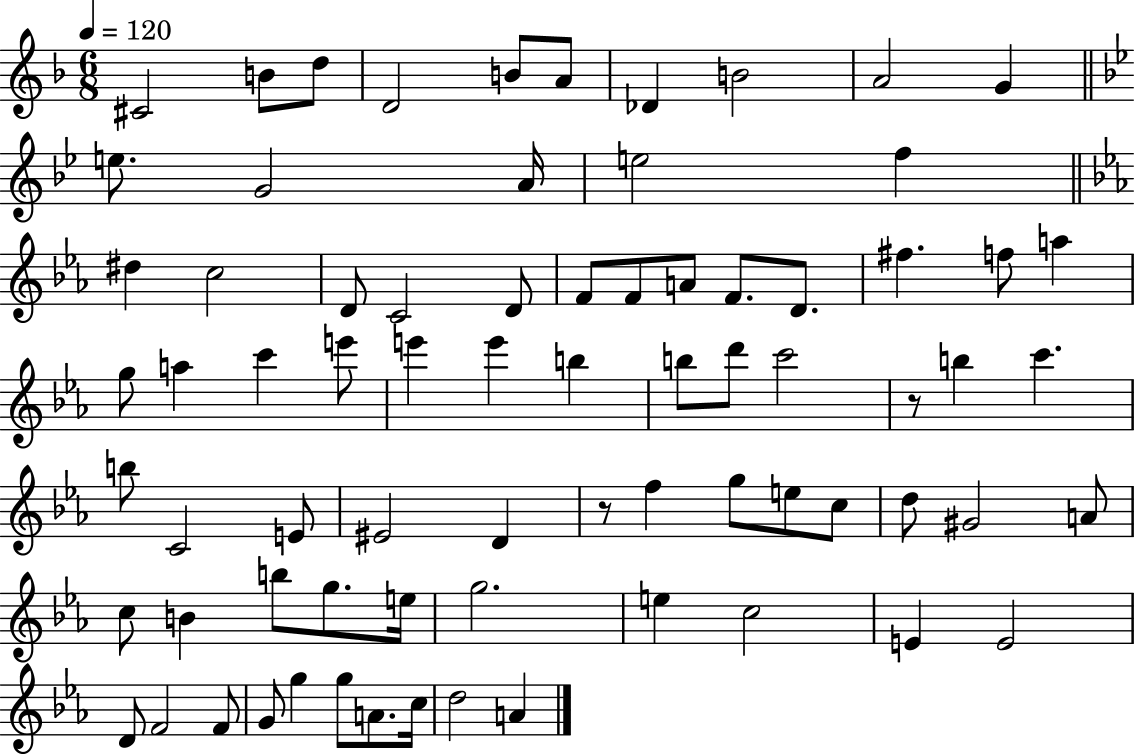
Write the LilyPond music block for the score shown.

{
  \clef treble
  \numericTimeSignature
  \time 6/8
  \key f \major
  \tempo 4 = 120
  cis'2 b'8 d''8 | d'2 b'8 a'8 | des'4 b'2 | a'2 g'4 | \break \bar "||" \break \key bes \major e''8. g'2 a'16 | e''2 f''4 | \bar "||" \break \key ees \major dis''4 c''2 | d'8 c'2 d'8 | f'8 f'8 a'8 f'8. d'8. | fis''4. f''8 a''4 | \break g''8 a''4 c'''4 e'''8 | e'''4 e'''4 b''4 | b''8 d'''8 c'''2 | r8 b''4 c'''4. | \break b''8 c'2 e'8 | eis'2 d'4 | r8 f''4 g''8 e''8 c''8 | d''8 gis'2 a'8 | \break c''8 b'4 b''8 g''8. e''16 | g''2. | e''4 c''2 | e'4 e'2 | \break d'8 f'2 f'8 | g'8 g''4 g''8 a'8. c''16 | d''2 a'4 | \bar "|."
}